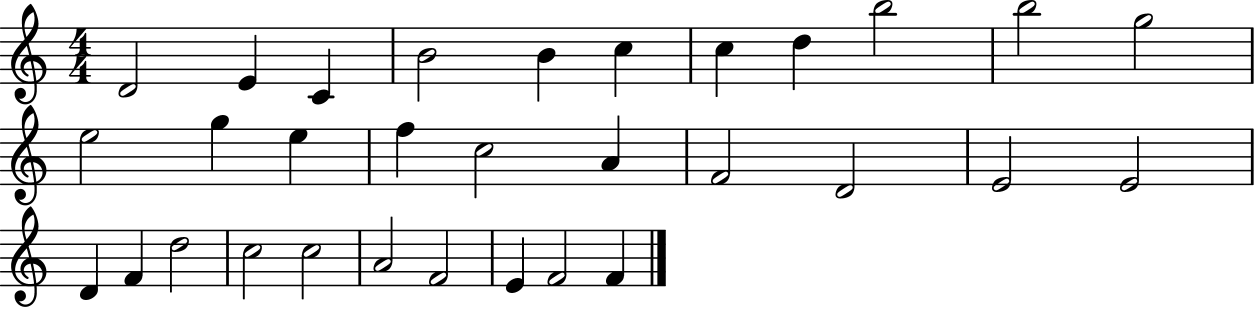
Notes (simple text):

D4/h E4/q C4/q B4/h B4/q C5/q C5/q D5/q B5/h B5/h G5/h E5/h G5/q E5/q F5/q C5/h A4/q F4/h D4/h E4/h E4/h D4/q F4/q D5/h C5/h C5/h A4/h F4/h E4/q F4/h F4/q